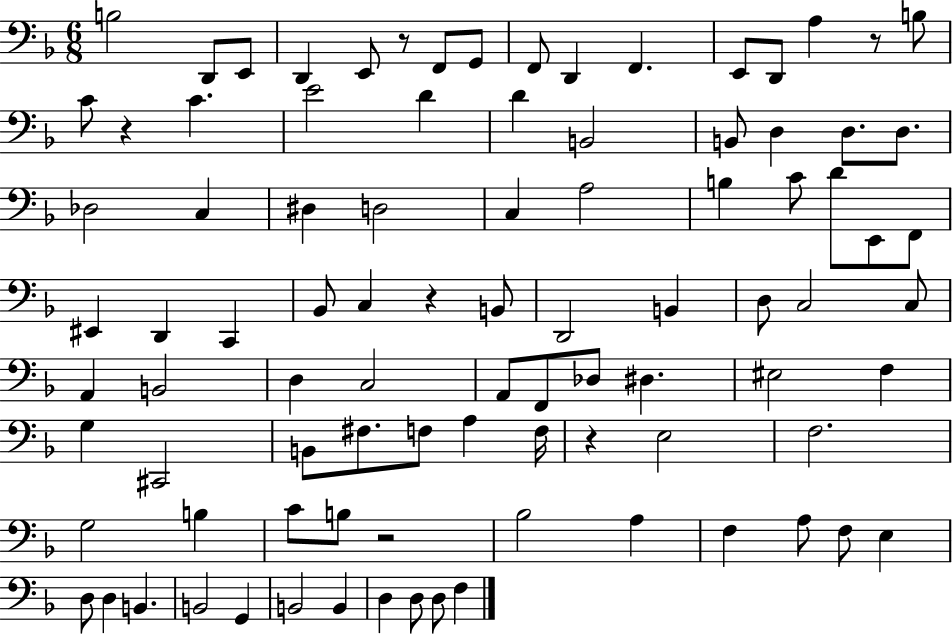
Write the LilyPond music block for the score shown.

{
  \clef bass
  \numericTimeSignature
  \time 6/8
  \key f \major
  b2 d,8 e,8 | d,4 e,8 r8 f,8 g,8 | f,8 d,4 f,4. | e,8 d,8 a4 r8 b8 | \break c'8 r4 c'4. | e'2 d'4 | d'4 b,2 | b,8 d4 d8. d8. | \break des2 c4 | dis4 d2 | c4 a2 | b4 c'8 d'8 e,8 f,8 | \break eis,4 d,4 c,4 | bes,8 c4 r4 b,8 | d,2 b,4 | d8 c2 c8 | \break a,4 b,2 | d4 c2 | a,8 f,8 des8 dis4. | eis2 f4 | \break g4 cis,2 | b,8 fis8. f8 a4 f16 | r4 e2 | f2. | \break g2 b4 | c'8 b8 r2 | bes2 a4 | f4 a8 f8 e4 | \break d8 d4 b,4. | b,2 g,4 | b,2 b,4 | d4 d8 d8 f4 | \break \bar "|."
}